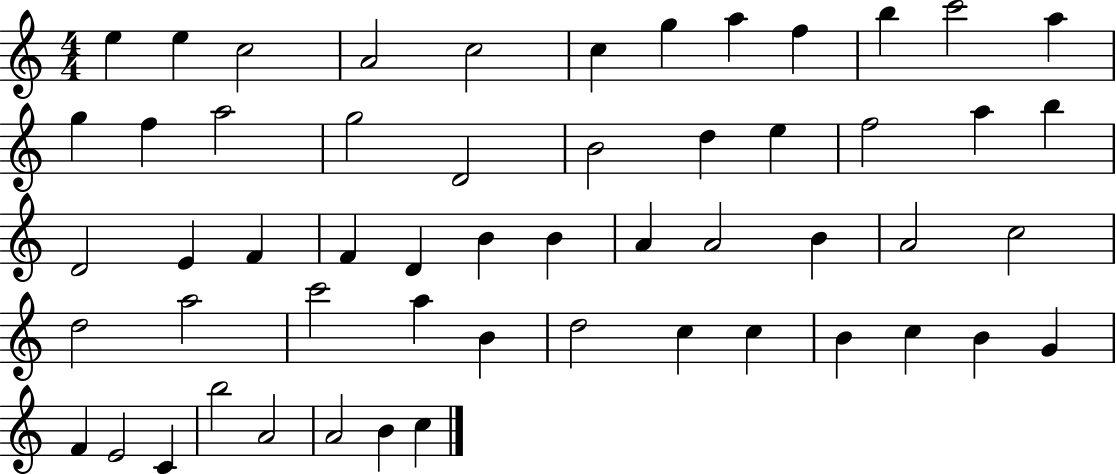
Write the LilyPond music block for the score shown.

{
  \clef treble
  \numericTimeSignature
  \time 4/4
  \key c \major
  e''4 e''4 c''2 | a'2 c''2 | c''4 g''4 a''4 f''4 | b''4 c'''2 a''4 | \break g''4 f''4 a''2 | g''2 d'2 | b'2 d''4 e''4 | f''2 a''4 b''4 | \break d'2 e'4 f'4 | f'4 d'4 b'4 b'4 | a'4 a'2 b'4 | a'2 c''2 | \break d''2 a''2 | c'''2 a''4 b'4 | d''2 c''4 c''4 | b'4 c''4 b'4 g'4 | \break f'4 e'2 c'4 | b''2 a'2 | a'2 b'4 c''4 | \bar "|."
}